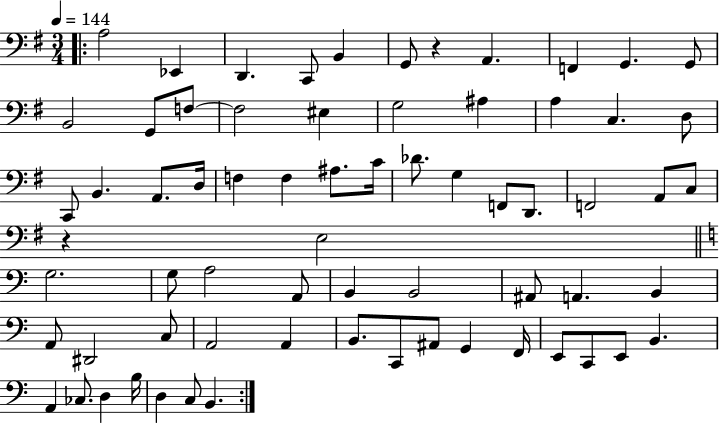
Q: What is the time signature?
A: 3/4